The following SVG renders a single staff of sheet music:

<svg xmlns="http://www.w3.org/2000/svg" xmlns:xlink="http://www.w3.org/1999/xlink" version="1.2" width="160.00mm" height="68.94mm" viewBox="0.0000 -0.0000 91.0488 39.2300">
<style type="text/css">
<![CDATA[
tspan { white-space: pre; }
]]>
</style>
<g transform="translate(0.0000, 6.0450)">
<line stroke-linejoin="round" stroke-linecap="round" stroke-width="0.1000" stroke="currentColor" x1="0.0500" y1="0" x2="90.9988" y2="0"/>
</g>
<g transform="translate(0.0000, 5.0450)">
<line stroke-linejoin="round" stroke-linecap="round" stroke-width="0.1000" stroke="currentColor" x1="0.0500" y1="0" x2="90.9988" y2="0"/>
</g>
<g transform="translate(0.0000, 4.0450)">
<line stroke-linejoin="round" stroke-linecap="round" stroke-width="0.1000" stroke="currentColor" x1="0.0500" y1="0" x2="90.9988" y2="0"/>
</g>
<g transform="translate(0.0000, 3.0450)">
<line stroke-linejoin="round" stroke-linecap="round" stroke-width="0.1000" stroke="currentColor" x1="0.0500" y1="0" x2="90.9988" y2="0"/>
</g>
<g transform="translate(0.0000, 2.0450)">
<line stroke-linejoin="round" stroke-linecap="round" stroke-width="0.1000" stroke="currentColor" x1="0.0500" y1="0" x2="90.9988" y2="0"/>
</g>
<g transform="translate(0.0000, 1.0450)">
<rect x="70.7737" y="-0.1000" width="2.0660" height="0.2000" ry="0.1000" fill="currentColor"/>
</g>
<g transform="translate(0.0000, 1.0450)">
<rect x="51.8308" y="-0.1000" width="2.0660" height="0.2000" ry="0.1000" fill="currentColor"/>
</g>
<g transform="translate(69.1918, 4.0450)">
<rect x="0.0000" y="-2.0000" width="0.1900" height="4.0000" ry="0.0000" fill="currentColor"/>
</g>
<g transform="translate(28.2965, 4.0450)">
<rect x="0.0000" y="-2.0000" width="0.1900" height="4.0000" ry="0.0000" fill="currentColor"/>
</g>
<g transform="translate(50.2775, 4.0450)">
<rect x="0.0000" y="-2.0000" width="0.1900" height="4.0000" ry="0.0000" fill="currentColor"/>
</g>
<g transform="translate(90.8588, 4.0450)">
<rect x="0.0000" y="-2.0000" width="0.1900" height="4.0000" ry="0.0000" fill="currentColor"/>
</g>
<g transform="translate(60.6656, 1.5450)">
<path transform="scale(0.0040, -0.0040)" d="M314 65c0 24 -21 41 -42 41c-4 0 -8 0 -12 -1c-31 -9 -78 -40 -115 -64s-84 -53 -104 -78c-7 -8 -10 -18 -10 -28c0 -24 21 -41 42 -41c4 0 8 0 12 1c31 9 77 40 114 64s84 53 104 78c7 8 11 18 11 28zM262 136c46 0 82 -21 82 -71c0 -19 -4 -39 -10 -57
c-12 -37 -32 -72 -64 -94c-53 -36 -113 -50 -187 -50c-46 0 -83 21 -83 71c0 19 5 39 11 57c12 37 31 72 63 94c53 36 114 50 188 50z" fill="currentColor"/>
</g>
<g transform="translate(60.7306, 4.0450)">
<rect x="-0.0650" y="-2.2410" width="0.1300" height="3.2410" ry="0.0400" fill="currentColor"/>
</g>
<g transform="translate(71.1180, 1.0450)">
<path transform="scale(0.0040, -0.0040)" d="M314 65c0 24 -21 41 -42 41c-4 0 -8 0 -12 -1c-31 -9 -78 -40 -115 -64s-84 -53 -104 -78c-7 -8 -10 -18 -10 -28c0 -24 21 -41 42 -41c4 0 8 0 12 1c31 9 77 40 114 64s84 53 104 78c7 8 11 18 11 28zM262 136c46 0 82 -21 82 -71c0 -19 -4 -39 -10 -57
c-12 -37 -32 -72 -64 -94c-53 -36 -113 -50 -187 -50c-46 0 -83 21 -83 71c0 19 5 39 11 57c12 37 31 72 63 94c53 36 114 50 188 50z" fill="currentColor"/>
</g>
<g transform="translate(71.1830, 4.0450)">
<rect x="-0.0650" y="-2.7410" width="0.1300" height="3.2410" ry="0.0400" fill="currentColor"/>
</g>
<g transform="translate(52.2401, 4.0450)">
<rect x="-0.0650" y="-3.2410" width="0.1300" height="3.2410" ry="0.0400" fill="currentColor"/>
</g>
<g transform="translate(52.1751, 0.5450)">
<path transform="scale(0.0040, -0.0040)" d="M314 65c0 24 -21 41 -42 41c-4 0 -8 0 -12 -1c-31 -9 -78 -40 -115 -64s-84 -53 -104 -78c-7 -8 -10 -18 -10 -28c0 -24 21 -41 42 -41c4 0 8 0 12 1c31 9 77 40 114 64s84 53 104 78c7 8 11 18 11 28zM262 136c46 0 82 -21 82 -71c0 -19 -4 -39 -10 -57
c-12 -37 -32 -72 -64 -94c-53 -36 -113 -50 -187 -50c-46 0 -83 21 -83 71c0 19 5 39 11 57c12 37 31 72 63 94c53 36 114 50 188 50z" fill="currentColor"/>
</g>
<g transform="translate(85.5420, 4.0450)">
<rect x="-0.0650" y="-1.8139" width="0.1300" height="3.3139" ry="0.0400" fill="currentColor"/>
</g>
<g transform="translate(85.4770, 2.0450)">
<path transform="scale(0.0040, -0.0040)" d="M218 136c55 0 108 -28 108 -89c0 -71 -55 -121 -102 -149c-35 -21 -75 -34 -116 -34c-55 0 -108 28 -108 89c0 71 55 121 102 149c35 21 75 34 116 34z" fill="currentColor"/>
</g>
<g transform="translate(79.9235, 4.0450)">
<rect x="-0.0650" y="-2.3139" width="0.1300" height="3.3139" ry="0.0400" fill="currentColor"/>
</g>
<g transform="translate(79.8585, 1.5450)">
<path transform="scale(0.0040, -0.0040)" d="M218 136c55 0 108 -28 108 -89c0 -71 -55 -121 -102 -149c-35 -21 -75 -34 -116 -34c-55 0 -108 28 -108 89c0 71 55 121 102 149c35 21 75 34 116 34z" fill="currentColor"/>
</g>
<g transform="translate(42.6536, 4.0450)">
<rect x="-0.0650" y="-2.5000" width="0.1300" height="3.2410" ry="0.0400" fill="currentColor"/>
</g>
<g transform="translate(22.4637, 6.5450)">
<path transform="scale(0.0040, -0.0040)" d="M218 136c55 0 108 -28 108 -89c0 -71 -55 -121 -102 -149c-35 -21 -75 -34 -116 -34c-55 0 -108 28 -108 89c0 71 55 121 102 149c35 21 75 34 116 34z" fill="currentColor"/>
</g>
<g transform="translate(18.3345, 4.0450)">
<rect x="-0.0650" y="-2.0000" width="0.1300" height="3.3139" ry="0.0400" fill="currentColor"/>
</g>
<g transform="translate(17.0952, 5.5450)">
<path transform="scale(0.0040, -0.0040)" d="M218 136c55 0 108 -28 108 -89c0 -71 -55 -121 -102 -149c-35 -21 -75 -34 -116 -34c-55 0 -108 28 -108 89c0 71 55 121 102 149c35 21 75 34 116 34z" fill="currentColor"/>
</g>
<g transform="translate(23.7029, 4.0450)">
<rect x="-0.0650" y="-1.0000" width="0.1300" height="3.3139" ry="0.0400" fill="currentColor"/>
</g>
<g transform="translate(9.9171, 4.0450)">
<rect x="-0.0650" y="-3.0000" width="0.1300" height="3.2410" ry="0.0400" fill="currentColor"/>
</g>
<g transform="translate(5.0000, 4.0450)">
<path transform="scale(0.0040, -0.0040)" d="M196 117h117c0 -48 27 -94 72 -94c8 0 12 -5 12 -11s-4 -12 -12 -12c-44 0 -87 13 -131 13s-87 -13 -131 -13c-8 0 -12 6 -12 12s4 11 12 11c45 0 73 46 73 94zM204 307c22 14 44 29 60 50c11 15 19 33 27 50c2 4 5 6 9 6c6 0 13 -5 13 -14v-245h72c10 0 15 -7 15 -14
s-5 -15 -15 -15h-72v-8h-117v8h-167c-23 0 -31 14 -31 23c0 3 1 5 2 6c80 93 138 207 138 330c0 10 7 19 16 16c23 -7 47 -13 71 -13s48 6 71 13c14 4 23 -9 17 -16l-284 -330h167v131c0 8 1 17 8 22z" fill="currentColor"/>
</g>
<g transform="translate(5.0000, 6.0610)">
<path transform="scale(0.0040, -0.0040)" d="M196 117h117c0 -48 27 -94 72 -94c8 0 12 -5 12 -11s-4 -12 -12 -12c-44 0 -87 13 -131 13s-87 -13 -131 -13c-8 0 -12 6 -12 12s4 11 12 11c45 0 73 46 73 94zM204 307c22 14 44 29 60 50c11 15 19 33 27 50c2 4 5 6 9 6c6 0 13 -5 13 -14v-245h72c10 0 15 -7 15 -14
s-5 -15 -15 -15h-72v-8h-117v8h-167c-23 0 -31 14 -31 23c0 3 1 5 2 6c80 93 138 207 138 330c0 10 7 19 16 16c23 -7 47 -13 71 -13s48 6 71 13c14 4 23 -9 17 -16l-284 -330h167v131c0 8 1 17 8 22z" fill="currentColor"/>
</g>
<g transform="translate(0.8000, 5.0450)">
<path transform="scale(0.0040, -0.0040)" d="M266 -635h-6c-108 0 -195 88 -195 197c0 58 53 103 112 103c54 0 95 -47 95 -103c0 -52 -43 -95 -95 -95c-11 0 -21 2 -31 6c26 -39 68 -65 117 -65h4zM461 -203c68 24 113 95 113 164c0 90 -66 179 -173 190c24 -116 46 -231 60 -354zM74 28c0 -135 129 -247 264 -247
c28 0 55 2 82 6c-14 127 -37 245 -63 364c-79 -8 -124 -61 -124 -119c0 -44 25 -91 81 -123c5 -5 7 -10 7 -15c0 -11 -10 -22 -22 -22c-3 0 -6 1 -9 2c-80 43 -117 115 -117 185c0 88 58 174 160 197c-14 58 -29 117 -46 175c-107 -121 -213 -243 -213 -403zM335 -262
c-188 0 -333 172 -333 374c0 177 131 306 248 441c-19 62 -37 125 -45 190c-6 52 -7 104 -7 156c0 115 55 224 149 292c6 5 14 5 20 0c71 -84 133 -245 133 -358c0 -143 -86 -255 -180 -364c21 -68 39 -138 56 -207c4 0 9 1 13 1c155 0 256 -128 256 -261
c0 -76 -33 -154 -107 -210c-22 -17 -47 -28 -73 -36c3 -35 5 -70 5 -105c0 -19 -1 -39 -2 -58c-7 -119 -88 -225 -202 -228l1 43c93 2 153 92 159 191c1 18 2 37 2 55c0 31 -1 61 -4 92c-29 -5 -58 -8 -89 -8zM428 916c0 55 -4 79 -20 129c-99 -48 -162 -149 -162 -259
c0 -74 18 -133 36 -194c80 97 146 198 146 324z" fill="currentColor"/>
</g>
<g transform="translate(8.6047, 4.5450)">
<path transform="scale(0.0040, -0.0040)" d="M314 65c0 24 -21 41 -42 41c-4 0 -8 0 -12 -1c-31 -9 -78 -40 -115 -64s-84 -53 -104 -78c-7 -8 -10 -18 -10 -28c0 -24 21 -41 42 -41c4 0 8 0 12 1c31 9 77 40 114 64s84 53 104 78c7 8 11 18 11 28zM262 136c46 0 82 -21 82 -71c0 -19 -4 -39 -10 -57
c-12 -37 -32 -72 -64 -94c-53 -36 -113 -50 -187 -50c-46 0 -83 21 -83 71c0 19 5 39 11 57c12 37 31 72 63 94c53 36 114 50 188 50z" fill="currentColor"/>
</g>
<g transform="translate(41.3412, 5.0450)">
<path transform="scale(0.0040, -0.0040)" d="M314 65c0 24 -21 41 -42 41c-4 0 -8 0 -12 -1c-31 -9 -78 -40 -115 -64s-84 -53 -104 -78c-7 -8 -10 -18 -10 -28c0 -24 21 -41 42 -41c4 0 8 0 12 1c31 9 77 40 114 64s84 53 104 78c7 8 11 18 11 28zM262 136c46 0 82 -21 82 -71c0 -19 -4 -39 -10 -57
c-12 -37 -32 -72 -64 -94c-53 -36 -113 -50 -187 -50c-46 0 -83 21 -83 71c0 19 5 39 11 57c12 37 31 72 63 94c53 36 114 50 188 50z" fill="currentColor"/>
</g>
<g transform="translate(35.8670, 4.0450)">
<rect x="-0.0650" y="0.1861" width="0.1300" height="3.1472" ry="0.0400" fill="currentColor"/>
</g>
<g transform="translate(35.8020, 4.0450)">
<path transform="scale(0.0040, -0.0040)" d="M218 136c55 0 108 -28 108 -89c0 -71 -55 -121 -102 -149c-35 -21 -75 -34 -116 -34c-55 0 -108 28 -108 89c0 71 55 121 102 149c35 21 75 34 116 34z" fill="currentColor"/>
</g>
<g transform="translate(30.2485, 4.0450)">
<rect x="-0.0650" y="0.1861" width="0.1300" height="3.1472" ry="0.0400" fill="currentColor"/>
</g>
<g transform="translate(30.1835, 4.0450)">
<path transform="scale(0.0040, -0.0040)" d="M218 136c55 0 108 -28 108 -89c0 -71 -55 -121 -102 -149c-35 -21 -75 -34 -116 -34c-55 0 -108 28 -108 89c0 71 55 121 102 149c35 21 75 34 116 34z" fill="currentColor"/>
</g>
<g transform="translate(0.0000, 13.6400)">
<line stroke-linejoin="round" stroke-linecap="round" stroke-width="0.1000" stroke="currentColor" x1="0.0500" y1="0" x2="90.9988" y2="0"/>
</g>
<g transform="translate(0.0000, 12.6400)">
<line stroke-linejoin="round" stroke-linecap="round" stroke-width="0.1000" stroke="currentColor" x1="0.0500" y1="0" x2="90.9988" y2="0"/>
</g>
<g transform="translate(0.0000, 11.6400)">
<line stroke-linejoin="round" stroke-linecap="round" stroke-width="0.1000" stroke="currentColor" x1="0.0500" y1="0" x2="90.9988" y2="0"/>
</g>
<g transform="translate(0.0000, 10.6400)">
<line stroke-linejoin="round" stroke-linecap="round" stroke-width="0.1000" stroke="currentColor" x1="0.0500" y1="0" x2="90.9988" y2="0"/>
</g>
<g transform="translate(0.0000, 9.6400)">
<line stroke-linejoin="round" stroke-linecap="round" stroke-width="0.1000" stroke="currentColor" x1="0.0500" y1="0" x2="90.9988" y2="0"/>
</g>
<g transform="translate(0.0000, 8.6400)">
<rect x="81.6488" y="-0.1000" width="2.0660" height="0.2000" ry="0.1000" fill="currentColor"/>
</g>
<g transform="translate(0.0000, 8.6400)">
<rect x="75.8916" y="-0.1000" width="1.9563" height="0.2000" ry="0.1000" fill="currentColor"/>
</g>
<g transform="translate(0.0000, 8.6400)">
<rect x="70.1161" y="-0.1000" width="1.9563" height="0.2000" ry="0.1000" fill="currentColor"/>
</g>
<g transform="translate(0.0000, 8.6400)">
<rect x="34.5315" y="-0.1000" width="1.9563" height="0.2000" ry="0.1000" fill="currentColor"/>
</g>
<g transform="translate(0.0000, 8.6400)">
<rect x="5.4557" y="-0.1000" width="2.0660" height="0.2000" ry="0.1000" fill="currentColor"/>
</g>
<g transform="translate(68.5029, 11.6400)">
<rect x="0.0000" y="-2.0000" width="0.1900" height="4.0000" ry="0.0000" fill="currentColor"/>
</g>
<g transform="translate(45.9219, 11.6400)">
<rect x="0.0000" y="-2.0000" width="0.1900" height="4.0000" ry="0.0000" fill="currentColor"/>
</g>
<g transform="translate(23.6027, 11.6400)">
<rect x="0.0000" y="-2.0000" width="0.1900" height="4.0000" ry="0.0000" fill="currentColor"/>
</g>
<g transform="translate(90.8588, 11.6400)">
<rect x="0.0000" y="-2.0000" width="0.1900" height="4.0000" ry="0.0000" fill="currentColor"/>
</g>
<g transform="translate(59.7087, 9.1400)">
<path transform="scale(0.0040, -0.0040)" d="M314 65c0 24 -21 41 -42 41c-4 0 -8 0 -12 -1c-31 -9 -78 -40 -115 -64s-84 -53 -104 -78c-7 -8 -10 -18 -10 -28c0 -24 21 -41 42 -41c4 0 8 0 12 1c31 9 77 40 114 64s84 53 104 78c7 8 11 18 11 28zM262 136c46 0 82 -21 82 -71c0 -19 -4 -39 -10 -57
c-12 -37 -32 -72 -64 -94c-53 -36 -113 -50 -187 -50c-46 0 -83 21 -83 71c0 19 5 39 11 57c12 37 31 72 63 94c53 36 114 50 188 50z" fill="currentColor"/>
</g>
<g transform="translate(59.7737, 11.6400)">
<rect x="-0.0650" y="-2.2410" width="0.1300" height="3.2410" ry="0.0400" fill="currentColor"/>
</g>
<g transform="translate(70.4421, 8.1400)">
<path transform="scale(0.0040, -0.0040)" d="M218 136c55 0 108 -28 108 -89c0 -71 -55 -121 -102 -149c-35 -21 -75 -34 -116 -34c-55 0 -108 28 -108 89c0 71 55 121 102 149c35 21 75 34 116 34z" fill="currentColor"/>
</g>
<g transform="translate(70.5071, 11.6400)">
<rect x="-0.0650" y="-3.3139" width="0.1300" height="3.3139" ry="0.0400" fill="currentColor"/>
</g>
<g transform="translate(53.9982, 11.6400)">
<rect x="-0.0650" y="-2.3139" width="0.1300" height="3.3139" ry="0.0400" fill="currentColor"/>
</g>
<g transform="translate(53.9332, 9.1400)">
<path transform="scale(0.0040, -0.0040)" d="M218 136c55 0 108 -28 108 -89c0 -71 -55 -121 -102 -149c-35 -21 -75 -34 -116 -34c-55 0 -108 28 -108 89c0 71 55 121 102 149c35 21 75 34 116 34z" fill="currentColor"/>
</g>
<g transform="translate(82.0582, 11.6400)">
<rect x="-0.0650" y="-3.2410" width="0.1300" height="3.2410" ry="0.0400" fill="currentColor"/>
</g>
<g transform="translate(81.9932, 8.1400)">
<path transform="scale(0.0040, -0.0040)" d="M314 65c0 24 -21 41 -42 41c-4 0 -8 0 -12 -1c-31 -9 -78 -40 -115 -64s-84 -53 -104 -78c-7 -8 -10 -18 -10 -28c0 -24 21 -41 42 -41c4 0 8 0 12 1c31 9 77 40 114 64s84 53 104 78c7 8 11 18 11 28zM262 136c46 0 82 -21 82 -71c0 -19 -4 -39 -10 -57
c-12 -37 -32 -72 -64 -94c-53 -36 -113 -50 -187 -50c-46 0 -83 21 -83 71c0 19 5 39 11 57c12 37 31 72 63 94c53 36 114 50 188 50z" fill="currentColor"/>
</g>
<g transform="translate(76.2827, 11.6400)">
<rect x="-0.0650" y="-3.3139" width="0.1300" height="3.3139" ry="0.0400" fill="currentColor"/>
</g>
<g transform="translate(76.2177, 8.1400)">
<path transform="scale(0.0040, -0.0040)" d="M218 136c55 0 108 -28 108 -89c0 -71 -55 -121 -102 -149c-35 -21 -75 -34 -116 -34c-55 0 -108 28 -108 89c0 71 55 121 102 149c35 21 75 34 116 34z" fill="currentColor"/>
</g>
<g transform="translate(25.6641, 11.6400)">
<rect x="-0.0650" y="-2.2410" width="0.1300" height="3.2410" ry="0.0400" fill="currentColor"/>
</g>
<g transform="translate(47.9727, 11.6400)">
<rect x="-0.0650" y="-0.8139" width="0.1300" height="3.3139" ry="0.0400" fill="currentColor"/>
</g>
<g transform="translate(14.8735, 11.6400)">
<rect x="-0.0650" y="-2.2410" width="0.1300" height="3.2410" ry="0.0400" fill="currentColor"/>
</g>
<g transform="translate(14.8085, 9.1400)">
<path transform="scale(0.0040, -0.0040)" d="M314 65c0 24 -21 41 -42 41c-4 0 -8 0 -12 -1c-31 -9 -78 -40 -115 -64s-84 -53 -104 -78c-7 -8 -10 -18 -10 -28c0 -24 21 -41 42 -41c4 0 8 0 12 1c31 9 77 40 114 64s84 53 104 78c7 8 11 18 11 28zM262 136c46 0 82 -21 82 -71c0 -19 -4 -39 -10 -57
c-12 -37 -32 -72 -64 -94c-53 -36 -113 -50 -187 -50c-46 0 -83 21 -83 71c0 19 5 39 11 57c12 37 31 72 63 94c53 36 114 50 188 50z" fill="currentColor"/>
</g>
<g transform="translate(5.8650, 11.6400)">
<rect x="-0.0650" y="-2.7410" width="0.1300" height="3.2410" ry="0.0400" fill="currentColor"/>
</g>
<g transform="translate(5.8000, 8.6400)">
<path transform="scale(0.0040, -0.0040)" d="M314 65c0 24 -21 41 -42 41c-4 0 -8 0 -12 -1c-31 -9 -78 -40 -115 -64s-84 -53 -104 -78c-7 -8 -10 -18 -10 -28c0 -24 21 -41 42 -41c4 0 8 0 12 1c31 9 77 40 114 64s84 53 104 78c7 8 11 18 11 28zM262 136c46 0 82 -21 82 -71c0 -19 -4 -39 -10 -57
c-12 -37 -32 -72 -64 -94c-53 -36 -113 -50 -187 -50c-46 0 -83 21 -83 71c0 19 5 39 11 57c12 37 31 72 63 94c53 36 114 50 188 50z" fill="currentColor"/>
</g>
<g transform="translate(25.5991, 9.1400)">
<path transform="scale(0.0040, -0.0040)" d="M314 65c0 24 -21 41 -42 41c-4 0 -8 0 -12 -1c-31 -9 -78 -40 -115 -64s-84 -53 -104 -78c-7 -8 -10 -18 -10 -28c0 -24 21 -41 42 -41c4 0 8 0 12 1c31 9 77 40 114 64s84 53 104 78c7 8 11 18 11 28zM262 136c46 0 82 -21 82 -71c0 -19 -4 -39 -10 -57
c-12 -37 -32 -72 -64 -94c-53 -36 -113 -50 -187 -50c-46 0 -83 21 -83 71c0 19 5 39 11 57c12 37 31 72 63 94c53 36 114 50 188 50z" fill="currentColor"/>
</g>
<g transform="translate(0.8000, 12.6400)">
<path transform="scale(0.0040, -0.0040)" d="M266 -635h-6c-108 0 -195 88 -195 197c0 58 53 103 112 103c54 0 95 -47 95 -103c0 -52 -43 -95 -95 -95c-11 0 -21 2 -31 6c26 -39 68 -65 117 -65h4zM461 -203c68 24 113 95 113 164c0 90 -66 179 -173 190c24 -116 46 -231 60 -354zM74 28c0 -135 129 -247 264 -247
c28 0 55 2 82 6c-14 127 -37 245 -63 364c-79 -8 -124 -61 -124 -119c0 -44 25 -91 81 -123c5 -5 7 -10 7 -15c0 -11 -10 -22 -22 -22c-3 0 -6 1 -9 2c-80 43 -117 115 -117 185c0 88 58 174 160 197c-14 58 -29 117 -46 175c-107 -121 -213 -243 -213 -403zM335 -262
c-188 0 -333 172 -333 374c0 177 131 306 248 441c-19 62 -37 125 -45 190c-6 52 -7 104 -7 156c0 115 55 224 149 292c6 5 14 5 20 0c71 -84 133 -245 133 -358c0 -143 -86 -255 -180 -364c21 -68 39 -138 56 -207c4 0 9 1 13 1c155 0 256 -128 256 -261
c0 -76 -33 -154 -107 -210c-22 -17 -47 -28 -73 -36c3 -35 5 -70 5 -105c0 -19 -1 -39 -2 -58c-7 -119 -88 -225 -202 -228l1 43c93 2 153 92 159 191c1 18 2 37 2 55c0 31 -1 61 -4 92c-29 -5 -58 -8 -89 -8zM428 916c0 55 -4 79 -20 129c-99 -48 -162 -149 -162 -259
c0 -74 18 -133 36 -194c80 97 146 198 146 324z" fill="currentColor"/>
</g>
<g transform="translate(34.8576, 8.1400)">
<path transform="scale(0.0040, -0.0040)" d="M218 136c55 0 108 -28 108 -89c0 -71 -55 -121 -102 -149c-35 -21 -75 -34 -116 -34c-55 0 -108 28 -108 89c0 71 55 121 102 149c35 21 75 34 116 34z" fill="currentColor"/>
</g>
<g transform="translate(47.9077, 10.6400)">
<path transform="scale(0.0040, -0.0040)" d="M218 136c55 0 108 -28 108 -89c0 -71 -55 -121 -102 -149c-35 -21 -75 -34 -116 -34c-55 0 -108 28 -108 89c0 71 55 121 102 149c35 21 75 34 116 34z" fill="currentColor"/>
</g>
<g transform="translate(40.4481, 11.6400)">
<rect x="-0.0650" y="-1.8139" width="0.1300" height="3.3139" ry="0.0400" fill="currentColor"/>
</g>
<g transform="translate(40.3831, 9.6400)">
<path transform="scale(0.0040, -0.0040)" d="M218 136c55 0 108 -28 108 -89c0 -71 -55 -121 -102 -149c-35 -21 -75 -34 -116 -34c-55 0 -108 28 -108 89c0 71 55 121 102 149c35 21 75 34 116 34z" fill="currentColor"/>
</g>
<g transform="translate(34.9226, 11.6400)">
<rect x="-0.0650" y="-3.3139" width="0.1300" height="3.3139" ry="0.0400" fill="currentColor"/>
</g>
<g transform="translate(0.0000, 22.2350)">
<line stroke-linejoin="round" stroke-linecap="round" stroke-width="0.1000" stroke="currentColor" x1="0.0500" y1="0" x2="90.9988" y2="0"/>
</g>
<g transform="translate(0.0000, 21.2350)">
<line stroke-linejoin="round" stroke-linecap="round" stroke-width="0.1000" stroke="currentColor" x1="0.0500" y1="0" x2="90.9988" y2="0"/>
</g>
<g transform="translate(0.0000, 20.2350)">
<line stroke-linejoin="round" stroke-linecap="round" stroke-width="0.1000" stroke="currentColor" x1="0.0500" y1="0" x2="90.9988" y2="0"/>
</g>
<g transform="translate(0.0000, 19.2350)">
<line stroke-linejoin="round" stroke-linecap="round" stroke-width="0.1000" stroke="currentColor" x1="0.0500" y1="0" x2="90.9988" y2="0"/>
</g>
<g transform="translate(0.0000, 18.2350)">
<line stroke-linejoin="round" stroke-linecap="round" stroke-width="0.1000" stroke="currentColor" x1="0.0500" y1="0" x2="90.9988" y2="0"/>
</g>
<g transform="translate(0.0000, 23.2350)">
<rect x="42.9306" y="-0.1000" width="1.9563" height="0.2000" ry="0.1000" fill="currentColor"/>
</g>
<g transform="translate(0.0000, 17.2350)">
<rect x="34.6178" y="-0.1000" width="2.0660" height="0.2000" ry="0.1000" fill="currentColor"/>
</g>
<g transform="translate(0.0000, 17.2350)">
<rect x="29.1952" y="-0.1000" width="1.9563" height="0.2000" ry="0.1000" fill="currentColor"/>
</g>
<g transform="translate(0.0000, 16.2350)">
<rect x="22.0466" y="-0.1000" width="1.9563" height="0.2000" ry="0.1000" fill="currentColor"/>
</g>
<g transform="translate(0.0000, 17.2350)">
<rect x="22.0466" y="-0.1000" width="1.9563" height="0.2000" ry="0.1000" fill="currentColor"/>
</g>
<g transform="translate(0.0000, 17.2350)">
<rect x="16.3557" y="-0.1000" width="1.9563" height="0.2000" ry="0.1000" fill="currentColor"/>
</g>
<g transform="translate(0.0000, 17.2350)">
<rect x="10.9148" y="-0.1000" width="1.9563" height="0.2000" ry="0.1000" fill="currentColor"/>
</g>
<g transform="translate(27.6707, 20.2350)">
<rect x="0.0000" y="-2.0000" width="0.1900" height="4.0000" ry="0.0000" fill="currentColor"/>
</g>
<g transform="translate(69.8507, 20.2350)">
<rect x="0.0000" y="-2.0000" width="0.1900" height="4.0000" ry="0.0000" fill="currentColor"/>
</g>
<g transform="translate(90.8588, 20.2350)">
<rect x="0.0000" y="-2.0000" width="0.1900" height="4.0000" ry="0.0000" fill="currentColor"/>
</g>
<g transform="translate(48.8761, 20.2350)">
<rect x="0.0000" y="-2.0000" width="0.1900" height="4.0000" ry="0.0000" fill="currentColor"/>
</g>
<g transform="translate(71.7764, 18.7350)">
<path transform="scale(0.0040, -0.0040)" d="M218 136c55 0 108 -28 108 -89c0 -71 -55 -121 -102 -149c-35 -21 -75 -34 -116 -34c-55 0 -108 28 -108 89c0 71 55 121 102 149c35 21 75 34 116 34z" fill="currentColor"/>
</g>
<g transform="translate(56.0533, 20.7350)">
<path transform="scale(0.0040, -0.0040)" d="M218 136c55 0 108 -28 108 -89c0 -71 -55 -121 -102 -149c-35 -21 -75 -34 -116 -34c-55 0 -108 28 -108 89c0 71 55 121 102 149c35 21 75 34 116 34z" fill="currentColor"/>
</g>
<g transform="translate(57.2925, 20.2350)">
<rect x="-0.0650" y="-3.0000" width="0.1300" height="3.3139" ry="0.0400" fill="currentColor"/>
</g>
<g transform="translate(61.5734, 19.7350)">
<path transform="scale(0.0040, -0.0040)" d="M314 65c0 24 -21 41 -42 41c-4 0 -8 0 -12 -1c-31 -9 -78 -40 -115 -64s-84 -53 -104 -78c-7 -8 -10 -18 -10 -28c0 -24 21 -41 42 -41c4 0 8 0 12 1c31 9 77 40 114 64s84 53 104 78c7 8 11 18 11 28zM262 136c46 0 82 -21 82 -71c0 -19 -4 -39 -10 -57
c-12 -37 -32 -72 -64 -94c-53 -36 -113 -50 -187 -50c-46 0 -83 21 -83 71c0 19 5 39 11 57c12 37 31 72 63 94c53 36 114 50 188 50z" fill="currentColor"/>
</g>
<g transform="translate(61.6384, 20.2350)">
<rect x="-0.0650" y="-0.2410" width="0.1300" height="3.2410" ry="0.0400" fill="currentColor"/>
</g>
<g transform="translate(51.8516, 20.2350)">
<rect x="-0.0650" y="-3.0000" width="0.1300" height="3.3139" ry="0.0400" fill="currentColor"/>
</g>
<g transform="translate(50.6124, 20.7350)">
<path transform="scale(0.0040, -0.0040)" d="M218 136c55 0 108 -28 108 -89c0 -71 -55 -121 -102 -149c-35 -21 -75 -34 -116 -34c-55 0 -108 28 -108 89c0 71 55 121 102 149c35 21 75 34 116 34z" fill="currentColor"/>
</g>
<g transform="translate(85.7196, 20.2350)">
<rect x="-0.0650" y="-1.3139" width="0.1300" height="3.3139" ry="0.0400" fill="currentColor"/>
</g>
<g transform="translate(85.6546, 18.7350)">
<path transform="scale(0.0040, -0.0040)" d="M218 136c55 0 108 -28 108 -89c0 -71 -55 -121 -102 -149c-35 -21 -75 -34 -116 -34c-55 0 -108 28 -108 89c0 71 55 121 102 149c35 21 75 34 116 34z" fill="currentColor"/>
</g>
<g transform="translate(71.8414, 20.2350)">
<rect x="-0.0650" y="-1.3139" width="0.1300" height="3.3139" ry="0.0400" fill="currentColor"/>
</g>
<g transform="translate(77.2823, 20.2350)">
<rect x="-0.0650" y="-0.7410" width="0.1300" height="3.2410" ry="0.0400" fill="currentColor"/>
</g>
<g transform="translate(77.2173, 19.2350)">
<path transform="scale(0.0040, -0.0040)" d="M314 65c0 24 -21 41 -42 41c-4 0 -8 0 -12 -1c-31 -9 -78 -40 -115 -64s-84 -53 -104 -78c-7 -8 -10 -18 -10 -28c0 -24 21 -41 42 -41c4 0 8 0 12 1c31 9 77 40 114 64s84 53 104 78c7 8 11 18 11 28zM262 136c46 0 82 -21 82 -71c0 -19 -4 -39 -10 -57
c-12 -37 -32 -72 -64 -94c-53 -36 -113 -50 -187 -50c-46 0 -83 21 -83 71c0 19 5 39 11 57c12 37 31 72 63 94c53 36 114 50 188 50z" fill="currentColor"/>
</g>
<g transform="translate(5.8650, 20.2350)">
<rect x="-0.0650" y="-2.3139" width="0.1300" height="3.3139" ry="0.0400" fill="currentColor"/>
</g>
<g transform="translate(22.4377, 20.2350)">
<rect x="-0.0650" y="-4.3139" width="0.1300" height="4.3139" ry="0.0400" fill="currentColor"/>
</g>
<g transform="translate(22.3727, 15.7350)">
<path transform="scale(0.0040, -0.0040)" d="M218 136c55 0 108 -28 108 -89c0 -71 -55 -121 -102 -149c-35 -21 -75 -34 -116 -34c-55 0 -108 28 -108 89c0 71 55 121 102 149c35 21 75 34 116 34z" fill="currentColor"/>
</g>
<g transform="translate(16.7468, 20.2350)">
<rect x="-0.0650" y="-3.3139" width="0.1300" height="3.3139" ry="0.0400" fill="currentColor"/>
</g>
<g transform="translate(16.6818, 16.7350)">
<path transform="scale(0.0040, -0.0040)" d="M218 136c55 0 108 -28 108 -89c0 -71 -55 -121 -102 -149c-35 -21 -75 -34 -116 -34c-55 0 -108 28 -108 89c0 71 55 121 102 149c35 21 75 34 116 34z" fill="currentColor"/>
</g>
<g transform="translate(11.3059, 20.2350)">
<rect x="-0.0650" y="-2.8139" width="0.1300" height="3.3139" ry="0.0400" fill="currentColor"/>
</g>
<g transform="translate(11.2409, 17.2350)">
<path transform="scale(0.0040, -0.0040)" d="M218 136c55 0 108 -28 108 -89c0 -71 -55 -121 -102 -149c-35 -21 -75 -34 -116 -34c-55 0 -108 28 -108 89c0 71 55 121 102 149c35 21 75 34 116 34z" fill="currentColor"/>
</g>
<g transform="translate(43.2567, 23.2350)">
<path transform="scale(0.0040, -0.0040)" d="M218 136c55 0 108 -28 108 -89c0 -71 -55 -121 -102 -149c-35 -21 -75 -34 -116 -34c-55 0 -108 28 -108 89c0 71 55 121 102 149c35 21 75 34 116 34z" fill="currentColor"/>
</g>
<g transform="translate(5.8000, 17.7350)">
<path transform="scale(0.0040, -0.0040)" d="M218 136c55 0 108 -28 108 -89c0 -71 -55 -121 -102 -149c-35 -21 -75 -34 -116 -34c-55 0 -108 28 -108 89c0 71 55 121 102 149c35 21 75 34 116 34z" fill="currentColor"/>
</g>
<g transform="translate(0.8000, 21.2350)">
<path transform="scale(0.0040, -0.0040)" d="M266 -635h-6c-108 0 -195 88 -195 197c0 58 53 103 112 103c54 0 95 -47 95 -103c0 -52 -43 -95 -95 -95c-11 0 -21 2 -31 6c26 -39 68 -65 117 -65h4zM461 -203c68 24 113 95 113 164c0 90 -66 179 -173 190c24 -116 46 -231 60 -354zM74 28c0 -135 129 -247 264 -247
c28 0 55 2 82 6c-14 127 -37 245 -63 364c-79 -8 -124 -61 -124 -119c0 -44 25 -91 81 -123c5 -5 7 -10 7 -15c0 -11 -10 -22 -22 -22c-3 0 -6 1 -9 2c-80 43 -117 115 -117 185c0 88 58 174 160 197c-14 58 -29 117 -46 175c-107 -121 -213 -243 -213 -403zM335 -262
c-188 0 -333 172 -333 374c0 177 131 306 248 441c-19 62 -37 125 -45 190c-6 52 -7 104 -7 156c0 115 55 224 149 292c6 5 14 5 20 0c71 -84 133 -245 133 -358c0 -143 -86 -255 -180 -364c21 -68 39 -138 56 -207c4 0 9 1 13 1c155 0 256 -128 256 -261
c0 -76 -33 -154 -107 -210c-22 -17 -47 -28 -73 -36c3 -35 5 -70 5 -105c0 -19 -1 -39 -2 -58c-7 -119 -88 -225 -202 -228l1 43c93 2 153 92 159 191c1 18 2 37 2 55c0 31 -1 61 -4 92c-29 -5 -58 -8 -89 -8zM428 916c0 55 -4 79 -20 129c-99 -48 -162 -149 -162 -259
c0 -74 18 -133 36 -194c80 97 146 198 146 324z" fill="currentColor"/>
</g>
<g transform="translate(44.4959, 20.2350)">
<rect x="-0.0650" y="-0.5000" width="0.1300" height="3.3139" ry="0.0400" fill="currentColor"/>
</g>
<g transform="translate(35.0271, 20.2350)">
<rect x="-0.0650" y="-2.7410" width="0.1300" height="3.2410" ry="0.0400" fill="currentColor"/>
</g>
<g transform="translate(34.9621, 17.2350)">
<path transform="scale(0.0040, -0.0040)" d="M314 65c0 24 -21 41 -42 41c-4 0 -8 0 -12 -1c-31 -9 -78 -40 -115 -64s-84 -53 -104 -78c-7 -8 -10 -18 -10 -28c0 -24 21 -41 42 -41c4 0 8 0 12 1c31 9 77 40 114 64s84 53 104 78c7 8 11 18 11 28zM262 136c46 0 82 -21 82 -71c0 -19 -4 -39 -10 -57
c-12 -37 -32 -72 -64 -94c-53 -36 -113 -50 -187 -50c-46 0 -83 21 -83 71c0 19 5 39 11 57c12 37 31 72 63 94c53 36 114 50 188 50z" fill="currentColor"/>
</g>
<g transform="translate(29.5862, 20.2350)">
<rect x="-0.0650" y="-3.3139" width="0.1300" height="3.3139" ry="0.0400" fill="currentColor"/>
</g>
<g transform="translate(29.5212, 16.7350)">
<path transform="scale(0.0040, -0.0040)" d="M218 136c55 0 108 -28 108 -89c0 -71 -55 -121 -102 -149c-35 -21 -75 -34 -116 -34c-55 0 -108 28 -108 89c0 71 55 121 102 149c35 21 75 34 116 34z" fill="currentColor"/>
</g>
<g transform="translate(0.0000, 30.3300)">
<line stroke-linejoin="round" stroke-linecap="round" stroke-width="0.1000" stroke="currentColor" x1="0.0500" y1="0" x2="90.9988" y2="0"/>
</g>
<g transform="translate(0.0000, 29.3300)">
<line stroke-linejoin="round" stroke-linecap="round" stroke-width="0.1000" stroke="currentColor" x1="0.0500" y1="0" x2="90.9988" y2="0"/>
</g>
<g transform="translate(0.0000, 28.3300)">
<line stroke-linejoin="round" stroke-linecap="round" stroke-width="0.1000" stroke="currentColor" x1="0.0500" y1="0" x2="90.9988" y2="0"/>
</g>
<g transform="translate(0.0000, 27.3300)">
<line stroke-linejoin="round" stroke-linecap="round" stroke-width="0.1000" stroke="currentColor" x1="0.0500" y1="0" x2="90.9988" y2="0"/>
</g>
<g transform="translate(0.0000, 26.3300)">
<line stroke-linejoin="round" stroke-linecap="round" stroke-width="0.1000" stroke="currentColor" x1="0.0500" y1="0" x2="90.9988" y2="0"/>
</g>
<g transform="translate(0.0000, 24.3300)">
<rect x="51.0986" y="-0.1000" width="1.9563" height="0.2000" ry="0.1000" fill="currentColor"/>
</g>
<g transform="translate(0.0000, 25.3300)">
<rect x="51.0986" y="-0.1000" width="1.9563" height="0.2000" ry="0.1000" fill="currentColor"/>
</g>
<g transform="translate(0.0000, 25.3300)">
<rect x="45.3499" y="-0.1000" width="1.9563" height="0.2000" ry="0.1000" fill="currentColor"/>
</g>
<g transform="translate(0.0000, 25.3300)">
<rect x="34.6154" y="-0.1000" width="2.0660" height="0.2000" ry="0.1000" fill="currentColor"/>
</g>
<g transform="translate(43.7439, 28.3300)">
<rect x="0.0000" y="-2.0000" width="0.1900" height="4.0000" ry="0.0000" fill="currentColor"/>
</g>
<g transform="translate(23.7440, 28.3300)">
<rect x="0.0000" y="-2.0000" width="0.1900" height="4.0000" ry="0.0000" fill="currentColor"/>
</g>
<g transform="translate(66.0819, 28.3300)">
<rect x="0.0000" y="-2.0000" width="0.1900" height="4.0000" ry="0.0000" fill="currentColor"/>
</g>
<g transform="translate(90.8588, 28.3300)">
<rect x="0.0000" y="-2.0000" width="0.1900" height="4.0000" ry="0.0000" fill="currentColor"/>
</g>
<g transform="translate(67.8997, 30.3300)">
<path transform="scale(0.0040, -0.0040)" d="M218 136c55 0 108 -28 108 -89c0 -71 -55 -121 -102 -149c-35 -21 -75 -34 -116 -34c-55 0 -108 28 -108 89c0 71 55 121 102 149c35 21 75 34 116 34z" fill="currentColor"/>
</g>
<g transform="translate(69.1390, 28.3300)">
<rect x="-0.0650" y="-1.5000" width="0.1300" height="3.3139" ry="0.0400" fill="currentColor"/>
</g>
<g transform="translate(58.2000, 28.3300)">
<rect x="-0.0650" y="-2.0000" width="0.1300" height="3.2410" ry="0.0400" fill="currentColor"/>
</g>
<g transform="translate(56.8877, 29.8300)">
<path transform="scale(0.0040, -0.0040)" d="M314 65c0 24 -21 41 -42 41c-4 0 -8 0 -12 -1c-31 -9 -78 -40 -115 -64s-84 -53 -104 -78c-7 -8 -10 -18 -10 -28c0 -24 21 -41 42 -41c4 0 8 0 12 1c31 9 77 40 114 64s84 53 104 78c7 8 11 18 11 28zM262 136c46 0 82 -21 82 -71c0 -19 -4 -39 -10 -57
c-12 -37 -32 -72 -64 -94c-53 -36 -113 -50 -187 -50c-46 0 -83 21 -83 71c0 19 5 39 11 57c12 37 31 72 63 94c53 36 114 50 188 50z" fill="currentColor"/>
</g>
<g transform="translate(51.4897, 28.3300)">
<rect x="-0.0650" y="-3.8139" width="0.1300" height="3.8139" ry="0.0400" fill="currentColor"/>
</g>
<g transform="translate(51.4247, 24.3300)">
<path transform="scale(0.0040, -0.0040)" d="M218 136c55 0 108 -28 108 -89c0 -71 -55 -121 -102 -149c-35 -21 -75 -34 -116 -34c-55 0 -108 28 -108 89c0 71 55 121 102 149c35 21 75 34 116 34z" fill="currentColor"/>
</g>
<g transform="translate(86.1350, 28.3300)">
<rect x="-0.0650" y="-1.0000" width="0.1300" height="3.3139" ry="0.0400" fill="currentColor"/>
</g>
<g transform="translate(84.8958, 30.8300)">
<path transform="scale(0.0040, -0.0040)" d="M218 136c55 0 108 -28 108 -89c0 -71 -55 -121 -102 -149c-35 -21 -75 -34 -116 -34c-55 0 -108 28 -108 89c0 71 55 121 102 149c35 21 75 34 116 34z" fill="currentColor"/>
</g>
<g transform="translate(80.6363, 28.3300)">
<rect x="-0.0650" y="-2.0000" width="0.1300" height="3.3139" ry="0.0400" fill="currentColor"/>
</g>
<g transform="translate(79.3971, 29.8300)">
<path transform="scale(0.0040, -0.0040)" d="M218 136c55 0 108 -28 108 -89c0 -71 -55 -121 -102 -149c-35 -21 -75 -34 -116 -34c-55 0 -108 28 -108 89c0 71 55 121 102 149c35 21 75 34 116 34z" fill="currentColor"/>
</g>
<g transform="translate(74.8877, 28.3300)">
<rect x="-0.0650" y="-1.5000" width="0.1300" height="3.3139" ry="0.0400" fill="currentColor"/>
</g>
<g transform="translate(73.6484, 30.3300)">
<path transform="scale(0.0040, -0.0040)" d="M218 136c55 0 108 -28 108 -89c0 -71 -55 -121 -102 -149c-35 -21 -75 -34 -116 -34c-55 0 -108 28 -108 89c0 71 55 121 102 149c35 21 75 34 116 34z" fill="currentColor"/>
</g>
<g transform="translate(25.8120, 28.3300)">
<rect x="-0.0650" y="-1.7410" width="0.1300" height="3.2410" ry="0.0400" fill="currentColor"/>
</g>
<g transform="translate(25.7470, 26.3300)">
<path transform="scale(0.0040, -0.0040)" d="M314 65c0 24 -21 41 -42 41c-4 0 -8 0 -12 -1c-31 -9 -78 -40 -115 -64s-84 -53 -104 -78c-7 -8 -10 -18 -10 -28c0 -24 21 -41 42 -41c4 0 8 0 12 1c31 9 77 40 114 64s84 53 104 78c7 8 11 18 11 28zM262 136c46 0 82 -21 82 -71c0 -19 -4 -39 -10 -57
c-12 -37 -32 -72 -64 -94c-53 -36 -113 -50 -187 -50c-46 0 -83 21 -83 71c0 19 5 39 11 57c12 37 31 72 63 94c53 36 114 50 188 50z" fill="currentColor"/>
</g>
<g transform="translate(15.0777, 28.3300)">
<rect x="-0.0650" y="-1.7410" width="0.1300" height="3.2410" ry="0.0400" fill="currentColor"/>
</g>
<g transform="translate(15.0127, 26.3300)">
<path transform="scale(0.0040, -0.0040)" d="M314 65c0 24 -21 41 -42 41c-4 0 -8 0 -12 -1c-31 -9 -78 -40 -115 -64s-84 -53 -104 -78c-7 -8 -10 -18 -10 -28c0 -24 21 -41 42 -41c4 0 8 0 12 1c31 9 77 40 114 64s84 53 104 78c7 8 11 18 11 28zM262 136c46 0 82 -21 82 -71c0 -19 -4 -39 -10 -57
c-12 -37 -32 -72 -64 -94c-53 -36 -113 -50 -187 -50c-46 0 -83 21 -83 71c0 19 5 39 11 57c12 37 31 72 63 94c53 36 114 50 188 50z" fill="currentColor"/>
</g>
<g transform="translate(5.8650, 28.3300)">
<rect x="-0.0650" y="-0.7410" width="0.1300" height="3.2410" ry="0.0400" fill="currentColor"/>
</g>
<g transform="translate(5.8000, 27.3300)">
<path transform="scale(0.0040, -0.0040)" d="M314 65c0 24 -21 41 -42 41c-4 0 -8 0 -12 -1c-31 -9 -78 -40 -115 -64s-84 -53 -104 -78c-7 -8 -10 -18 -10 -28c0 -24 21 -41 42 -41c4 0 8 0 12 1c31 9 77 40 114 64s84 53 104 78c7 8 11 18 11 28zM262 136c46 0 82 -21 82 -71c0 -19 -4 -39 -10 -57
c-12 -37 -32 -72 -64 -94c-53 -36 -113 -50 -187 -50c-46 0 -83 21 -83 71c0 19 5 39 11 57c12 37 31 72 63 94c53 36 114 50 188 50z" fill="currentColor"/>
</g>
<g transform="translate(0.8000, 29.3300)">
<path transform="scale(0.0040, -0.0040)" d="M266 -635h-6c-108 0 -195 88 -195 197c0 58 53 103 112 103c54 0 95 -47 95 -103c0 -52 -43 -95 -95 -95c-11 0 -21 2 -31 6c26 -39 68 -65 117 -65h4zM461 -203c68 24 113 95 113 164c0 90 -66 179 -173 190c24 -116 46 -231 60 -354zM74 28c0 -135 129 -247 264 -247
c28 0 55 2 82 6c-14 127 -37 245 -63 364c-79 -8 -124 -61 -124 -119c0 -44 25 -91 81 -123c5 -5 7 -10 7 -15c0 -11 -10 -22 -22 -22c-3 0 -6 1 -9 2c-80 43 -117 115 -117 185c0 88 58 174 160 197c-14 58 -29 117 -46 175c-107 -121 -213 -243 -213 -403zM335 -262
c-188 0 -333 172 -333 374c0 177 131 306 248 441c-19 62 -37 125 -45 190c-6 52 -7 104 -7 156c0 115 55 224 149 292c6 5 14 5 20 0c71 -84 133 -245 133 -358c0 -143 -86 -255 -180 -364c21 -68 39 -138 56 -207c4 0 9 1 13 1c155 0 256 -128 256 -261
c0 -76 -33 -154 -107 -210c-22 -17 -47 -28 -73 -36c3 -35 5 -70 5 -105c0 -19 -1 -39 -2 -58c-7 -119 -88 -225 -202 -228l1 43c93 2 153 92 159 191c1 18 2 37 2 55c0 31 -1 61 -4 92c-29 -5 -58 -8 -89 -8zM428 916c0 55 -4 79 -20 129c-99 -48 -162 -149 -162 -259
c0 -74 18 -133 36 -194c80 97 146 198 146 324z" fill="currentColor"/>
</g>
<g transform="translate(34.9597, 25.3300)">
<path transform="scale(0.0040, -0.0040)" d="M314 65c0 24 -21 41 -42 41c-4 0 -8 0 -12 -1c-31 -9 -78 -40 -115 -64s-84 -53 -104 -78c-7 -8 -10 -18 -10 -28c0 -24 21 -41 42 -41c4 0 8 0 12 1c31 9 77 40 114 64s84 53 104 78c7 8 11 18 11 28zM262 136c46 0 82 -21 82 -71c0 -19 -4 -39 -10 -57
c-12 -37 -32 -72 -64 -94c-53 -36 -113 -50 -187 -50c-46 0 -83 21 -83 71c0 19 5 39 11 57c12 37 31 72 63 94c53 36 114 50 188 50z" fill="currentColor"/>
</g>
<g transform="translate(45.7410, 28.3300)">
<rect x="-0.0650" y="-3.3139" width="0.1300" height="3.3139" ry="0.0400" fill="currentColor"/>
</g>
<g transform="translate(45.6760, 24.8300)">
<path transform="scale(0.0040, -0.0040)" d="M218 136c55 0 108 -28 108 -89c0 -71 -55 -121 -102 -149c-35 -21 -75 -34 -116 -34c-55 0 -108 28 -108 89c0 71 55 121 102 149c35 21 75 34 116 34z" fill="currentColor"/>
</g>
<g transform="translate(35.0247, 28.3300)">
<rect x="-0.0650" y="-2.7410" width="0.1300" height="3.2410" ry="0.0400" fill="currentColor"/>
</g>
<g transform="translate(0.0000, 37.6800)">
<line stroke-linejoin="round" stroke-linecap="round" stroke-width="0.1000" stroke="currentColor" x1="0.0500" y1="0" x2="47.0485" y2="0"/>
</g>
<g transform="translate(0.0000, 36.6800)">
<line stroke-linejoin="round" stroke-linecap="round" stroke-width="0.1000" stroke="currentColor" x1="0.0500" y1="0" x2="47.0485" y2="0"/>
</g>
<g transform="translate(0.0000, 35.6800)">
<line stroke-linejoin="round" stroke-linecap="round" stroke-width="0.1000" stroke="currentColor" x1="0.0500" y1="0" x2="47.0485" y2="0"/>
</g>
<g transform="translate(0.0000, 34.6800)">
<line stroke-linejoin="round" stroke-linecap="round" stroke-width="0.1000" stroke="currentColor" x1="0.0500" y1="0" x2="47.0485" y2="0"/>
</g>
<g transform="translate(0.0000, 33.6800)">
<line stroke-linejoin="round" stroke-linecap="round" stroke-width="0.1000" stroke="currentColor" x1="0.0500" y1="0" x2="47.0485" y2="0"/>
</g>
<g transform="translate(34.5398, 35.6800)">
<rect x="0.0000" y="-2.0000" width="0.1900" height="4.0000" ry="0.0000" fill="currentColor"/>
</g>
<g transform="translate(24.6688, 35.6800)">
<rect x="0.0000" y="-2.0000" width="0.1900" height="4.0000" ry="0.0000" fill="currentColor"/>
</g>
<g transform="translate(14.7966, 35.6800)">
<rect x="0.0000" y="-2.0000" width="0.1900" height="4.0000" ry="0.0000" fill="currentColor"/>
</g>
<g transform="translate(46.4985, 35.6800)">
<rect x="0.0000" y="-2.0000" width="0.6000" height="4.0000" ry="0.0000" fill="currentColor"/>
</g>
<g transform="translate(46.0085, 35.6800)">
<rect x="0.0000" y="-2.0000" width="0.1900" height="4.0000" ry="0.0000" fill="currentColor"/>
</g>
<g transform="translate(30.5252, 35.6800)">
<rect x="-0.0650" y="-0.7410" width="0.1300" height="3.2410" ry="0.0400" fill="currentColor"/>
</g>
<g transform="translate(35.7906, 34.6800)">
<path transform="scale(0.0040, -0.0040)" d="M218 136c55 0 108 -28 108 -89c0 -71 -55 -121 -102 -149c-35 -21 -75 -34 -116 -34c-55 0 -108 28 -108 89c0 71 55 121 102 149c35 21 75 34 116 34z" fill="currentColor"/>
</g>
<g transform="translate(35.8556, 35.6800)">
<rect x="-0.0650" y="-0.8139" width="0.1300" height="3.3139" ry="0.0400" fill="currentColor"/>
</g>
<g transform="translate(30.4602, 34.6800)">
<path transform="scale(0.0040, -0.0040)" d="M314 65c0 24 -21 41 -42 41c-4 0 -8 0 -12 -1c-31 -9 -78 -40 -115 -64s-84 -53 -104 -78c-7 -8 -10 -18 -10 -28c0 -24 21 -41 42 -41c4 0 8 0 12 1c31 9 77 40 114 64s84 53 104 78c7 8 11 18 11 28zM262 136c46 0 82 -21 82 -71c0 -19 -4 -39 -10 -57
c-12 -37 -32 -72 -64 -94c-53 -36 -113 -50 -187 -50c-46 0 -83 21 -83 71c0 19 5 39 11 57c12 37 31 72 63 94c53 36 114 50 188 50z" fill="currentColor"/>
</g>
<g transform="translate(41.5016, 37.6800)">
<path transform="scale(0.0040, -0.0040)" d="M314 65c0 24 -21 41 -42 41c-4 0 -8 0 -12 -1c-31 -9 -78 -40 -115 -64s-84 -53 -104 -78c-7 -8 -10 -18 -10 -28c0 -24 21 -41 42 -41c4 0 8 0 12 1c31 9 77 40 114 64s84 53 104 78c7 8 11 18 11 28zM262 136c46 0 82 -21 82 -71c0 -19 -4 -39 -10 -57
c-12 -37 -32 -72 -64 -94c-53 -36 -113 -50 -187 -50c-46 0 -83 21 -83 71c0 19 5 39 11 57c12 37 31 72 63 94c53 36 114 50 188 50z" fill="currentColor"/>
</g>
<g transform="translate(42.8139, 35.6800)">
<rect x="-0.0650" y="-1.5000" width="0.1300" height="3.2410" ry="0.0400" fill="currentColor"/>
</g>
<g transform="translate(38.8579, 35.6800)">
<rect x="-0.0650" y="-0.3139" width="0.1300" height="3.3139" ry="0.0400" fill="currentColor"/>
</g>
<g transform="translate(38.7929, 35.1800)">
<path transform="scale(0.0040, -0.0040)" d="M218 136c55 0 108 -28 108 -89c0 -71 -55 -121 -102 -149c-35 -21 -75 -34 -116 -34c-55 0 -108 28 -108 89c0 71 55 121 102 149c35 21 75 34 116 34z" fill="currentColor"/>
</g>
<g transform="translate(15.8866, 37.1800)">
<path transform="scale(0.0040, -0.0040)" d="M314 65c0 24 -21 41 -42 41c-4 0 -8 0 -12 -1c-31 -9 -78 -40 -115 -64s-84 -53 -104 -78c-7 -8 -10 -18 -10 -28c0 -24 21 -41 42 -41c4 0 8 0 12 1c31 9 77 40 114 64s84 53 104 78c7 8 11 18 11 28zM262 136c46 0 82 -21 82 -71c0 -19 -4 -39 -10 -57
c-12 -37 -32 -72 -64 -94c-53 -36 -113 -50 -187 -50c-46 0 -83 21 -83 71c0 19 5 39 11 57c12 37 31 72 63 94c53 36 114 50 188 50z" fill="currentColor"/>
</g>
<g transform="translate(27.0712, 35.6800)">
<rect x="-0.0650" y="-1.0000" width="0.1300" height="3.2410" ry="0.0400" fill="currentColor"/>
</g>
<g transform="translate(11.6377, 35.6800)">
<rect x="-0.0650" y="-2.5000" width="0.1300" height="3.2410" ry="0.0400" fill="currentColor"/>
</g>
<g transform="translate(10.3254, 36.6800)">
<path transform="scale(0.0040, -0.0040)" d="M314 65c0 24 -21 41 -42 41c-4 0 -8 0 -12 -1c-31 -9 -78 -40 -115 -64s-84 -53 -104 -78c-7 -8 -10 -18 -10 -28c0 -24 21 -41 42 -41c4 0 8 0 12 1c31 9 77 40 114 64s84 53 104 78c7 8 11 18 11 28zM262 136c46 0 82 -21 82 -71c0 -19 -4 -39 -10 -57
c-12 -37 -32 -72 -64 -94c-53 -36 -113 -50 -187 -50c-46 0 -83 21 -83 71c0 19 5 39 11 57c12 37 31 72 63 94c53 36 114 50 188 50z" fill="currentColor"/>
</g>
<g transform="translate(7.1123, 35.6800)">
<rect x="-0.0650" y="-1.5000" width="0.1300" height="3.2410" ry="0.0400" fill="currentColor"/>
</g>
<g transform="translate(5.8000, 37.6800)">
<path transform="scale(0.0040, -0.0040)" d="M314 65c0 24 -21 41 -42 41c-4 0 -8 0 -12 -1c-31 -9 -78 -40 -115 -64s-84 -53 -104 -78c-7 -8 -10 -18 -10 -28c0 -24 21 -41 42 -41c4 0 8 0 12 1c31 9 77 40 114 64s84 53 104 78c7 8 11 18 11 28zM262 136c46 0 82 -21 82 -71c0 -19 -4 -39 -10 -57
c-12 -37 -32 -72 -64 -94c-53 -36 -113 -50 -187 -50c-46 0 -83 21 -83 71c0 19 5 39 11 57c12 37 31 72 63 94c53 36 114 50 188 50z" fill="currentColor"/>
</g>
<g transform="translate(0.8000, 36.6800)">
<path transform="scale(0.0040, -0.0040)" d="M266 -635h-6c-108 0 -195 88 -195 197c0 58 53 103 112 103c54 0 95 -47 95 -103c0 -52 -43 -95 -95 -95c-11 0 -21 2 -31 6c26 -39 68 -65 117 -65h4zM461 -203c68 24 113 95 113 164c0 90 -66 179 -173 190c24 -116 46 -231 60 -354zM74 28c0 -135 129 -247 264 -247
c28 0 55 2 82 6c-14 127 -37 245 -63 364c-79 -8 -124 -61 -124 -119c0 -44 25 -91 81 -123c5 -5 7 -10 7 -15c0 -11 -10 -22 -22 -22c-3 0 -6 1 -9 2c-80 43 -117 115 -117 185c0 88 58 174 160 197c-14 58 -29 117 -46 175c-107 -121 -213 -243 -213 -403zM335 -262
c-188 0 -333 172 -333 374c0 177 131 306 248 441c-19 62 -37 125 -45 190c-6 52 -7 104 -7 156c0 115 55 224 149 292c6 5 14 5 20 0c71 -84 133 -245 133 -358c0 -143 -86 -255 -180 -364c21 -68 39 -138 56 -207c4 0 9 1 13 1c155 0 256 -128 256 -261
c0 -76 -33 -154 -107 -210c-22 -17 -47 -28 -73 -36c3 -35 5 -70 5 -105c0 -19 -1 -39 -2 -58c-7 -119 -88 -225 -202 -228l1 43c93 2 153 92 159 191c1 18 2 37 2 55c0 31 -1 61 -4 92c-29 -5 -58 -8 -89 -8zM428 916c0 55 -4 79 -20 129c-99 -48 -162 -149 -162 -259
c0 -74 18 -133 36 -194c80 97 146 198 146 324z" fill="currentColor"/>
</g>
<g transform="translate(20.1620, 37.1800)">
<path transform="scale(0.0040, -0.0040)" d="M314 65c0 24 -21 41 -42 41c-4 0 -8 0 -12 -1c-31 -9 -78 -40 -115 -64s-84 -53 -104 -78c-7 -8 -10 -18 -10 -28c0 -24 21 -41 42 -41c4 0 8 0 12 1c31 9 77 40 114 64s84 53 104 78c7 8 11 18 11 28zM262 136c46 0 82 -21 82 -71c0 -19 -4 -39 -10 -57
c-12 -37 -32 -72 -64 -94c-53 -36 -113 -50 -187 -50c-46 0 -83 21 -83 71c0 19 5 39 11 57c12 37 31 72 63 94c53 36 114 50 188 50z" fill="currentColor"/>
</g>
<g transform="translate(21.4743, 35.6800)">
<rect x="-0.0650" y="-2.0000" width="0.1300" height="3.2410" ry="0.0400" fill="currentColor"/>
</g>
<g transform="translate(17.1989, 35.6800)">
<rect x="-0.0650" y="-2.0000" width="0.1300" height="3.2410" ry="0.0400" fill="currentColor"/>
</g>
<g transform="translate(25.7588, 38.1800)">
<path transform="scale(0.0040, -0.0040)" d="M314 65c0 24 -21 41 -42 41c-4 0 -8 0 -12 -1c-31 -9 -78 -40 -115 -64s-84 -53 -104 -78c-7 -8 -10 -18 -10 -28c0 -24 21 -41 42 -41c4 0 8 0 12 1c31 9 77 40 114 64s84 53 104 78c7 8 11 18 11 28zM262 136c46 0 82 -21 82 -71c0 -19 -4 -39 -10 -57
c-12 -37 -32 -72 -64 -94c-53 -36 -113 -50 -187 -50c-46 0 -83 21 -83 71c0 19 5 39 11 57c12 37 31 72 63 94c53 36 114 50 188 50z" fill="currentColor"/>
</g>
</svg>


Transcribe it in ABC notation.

X:1
T:
M:4/4
L:1/8
K:C
A4 F2 D2 | B2 B2 G4 | b4 g4 | a4 g2 f2 |
a4 g4 | g4 b2 f2 | d2 g2 g4 | b2 b2 b4 |
g2 a2 b2 d'2 | b2 a4 C2 | A2 A2 c4 | e2 d4 e2 |
d4 f4 | f4 a4 | b2 c'2 F4 | E2 E2 F2 D2 |
E4 G4 | F4 F4 | D4 d4 | d2 c2 E4 |]